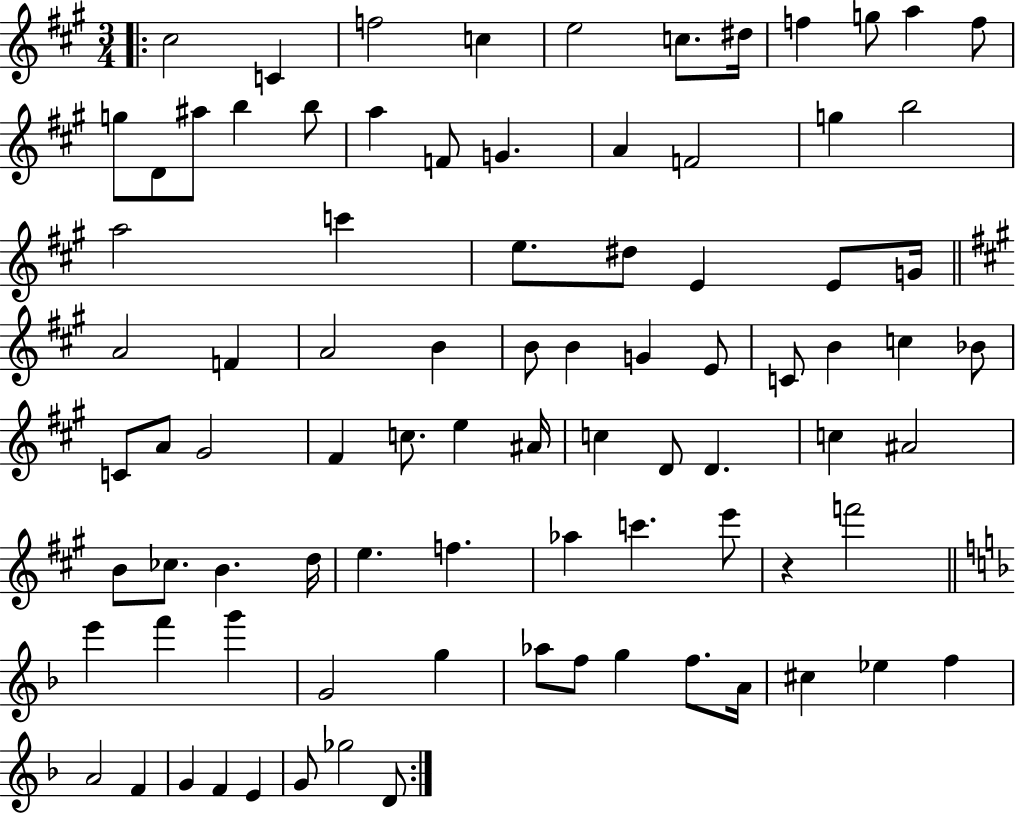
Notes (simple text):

C#5/h C4/q F5/h C5/q E5/h C5/e. D#5/s F5/q G5/e A5/q F5/e G5/e D4/e A#5/e B5/q B5/e A5/q F4/e G4/q. A4/q F4/h G5/q B5/h A5/h C6/q E5/e. D#5/e E4/q E4/e G4/s A4/h F4/q A4/h B4/q B4/e B4/q G4/q E4/e C4/e B4/q C5/q Bb4/e C4/e A4/e G#4/h F#4/q C5/e. E5/q A#4/s C5/q D4/e D4/q. C5/q A#4/h B4/e Cb5/e. B4/q. D5/s E5/q. F5/q. Ab5/q C6/q. E6/e R/q F6/h E6/q F6/q G6/q G4/h G5/q Ab5/e F5/e G5/q F5/e. A4/s C#5/q Eb5/q F5/q A4/h F4/q G4/q F4/q E4/q G4/e Gb5/h D4/e